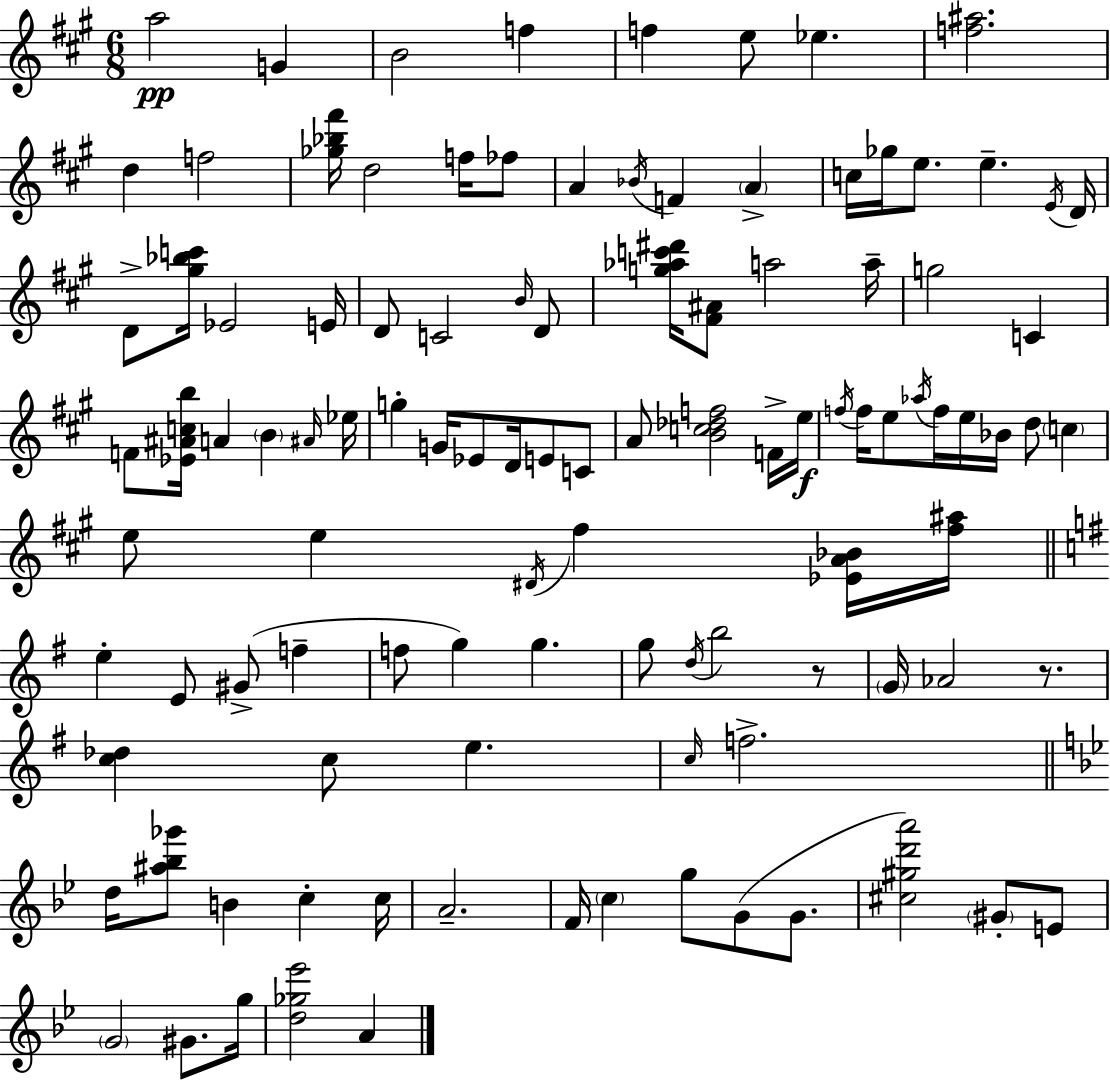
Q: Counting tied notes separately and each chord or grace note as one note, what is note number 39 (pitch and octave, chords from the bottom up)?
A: F4